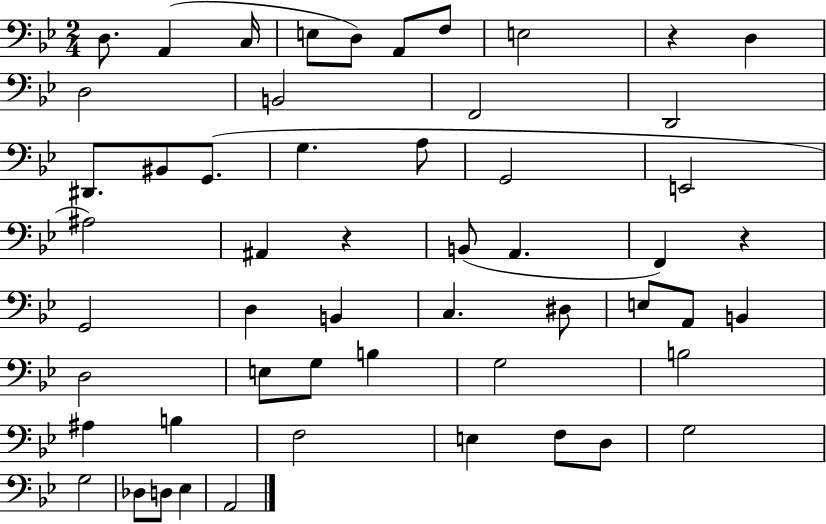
X:1
T:
M:2/4
L:1/8
K:Bb clef=bass
D,3/2 (A,,2 C,/2 | =E, D,) A,, F, | =E,4 | z2 D,2 |
D,4 | =B,,4 | F,,4 | D,,4 |
^D,,3/2 ^B,, (G,,3/2 | G,3 A, | G,,4 | =E,,4 |
^A,4) | ^A,,2 z2 | (=B,, A,,3 | F,,2) z2 |
G,,4 | D,2 =B,,2 | C,3 ^D, | =E, A,, =B,,2 |
D,4 | =E, G, =B,2 | G,4 | =B,4 |
^A,2 =B,2 | F,4 | =E,2 F, D, | G,4 |
G,4 | _D, =D, E,2 | A,,4 |]